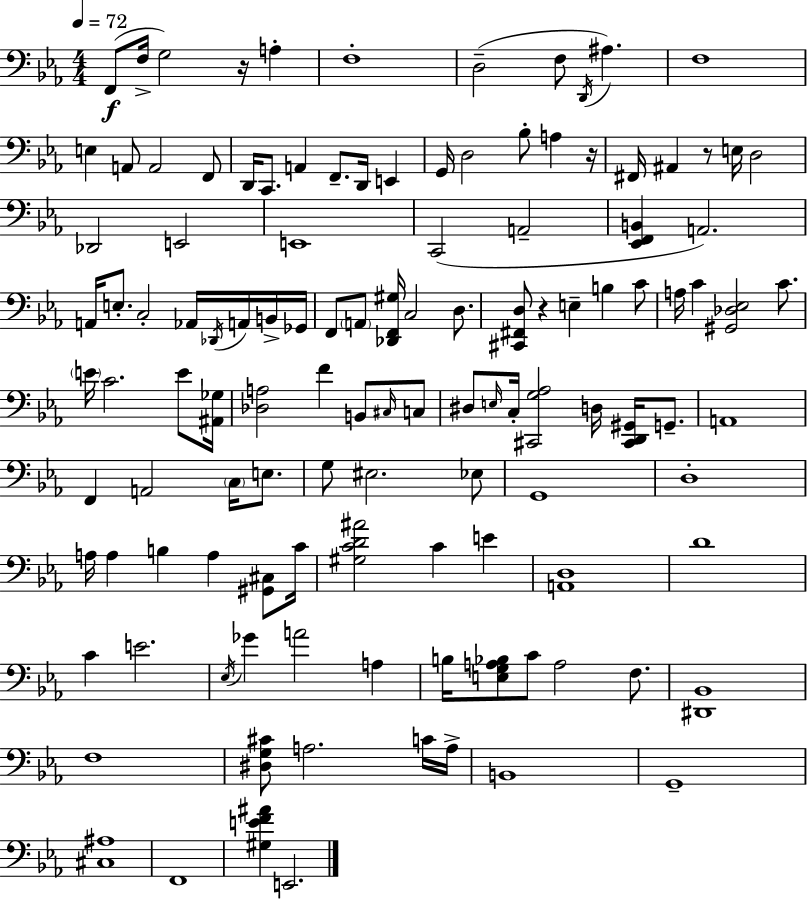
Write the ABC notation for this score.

X:1
T:
M:4/4
L:1/8
Q:1/4=72
K:Cm clef=bass
(!f!F,, !accent!F,/2 G,4) z/2 .=A,2 | .F,8 | (!tenuto!D,4 F, {/D,,/2} ^A,3) | F,8 |
=E,2 =A,, =A,,4 F,, | D,,/2 C,,3/2 =A,,2 !tenuto!F,,3/2 D,,/2 =E,,2 | G,,/2 D,4 .B, =A,2 z/2 | ^F,,/2 ^A,,2 z =E,/2 D,4 |
_D,,4 =E,,4 | =E,,8 | (C,,4 !tenuto!=A,,4 | [E,,F,,=B,,]2 =A,,6) |
=A,,/2 .=E,3/2 .C,4 _A,,/2 {/_D,,/2} =A,,/2 !accent!=B,,/2 _G,,/2 | F,, =A,, [_D,,F,,^G,]/2 C,4 =D,3/2 | [^C,,^F,,D,] z2 !tenuto!=E,2 =B,2 =C | =A,/2 C2 [^G,,_D,E,]4 C3/2 |
=E/2 C6 =E [^A,,_G,]/2 | [_D,=A,]4 F2 =B,, {^C,/2} =C, | ^D, {=E,/2} .C,/2 [^C,,G,A,]4 =D,/2 [^C,,=D,,^G,,]/2 !tenuto!=G,,3/2 | =A,,8 |
F,,2 =A,,4 C,/2 =E,3/2 | G, ^E,6 _E, | G,,8 | .D,8 |
=A,/2 =A,2 =B,2 =A,2 [^G,,^C,] =C/2 | [^G,CD^A]4 C2 =E2 | [=A,,D,]8 | D8 |
C2 =E6 | {/E,/2} _G2 =A4 =A,2 | =B,/2 [=E,G,=A,_B,] C =A,4 F,3/2 | [^D,,B,,]8 |
F,8 | [^D,G,^C] =A,6 =C/2 !accent!=A,/2 | =B,,8 | !tenuto!G,,8 |
[^C,^A,]8 | F,,8 | [^G,=EF^A]2 =E,,6 |]